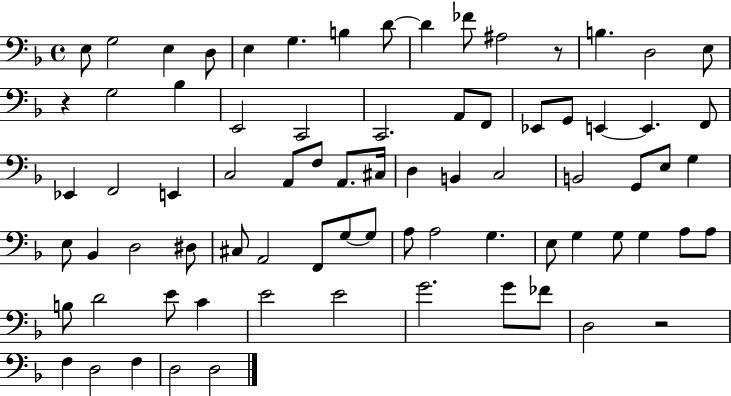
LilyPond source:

{
  \clef bass
  \time 4/4
  \defaultTimeSignature
  \key f \major
  e8 g2 e4 d8 | e4 g4. b4 d'8~ | d'4 fes'8 ais2 r8 | b4. d2 e8 | \break r4 g2 bes4 | e,2 c,2 | c,2. a,8 f,8 | ees,8 g,8 e,4~ e,4. f,8 | \break ees,4 f,2 e,4 | c2 a,8 f8 a,8. cis16 | d4 b,4 c2 | b,2 g,8 e8 g4 | \break e8 bes,4 d2 dis8 | cis8 a,2 f,8 g8~ g8 | a8 a2 g4. | e8 g4 g8 g4 a8 a8 | \break b8 d'2 e'8 c'4 | e'2 e'2 | g'2. g'8 fes'8 | d2 r2 | \break f4 d2 f4 | d2 d2 | \bar "|."
}